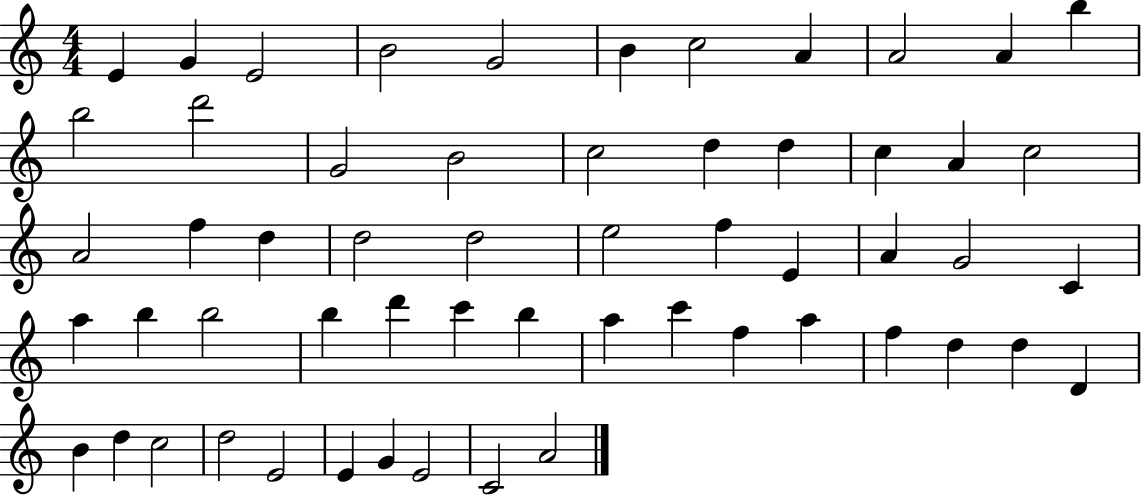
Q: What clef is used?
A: treble